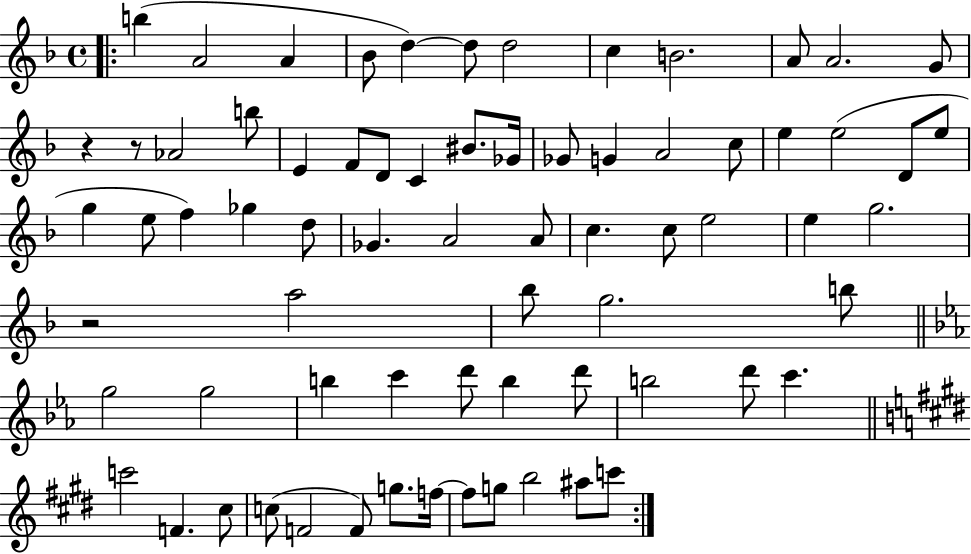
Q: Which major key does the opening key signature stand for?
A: F major